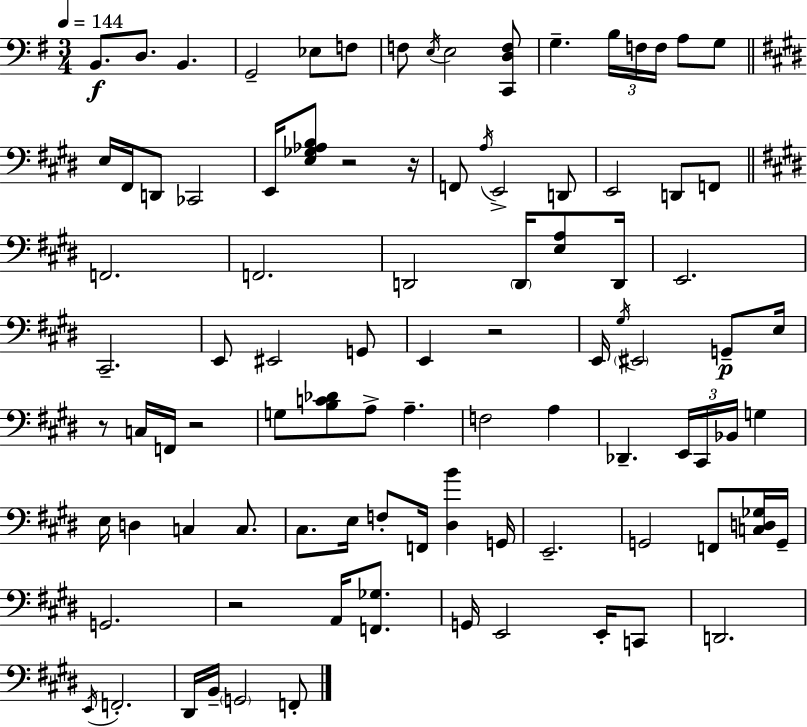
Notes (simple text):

B2/e. D3/e. B2/q. G2/h Eb3/e F3/e F3/e {E3/s} E3/h [C2,D3,F3]/e G3/q. 3(B3/s F3/s F3/s) A3/e G3/e E3/s F#2/s D2/e Cb2/h E2/s [E3,Gb3,Ab3,B3]/e R/h R/s F2/e {A3/s} E2/h D2/e E2/h D2/e F2/e F2/h. F2/h. D2/h D2/s [E3,A3]/e D2/s E2/h. C#2/h. E2/e E#2/h G2/e E2/q R/h E2/s {G#3/s} E#2/h G2/e E3/s R/e C3/s F2/s R/h G3/e [B3,C4,Db4]/e A3/e A3/q. F3/h A3/q Db2/q. 3(E2/s C#2/s Bb2/s) G3/q E3/s D3/q C3/q C3/e. C#3/e. E3/s F3/e F2/s [D#3,B4]/q G2/s E2/h. G2/h F2/e [C3,D3,Gb3]/s G2/s G2/h. R/h A2/s [F2,Gb3]/e. G2/s E2/h E2/s C2/e D2/h. {E2/s} F2/h. D#2/s B2/s G2/h F2/e